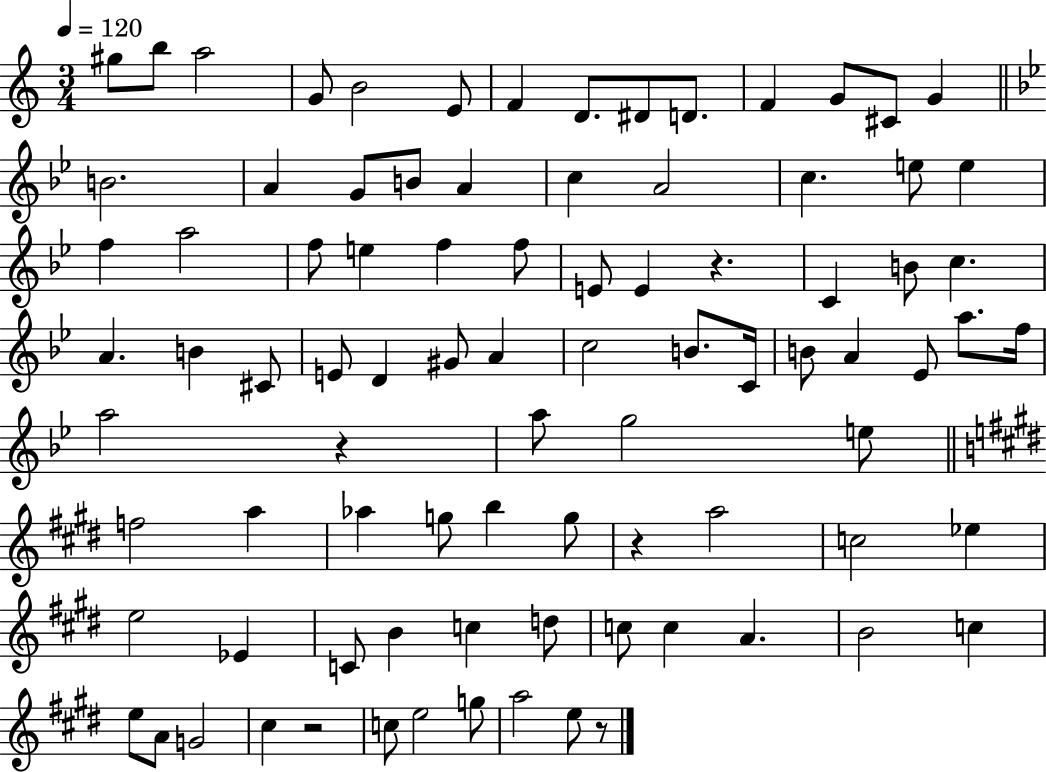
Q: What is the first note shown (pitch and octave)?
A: G#5